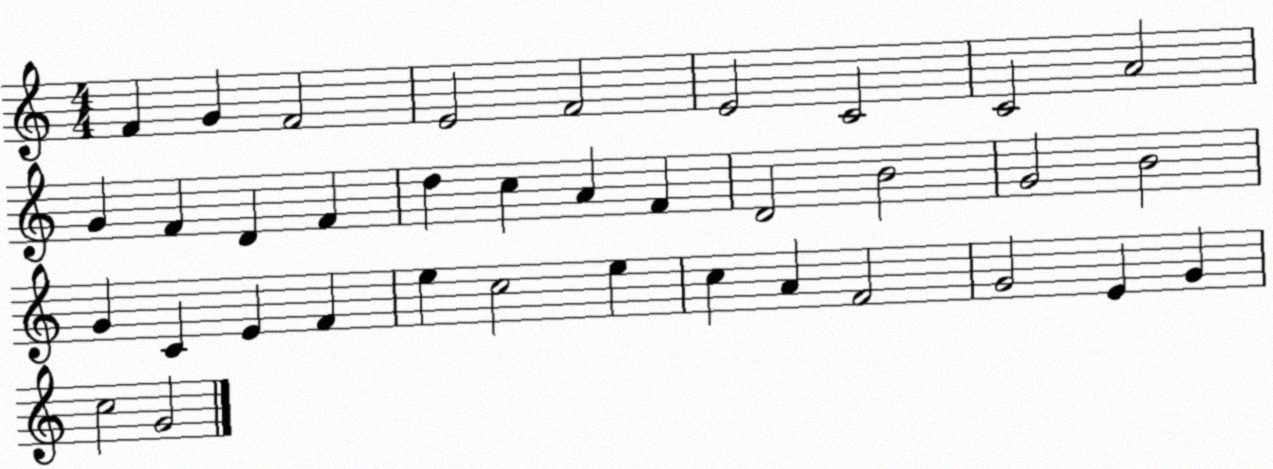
X:1
T:
M:4/4
L:1/8
K:C
F2 G2 F4 | E4 F4 | E4 C4 | C4 A4 |
G2 F2 D2 F2 | d2 c2 A2 F2 | D4 B4 | G4 B4 |
G2 C2 E2 F2 | e2 c4 e2 | c2 A2 F4 | G4 E2 G2 |
c4 G4 |]